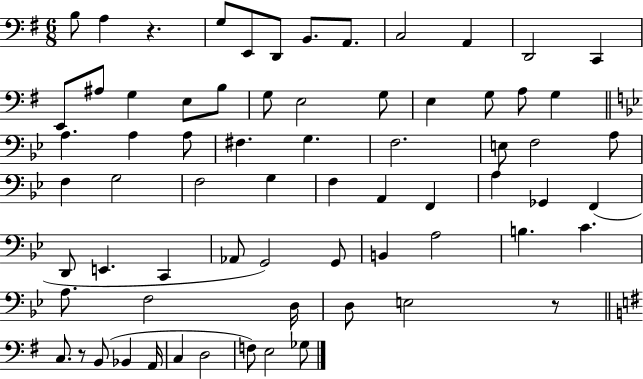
B3/e A3/q R/q. G3/e E2/e D2/e B2/e. A2/e. C3/h A2/q D2/h C2/q E2/e A#3/e G3/q E3/e B3/e G3/e E3/h G3/e E3/q G3/e A3/e G3/q A3/q. A3/q A3/e F#3/q. G3/q. F3/h. E3/e F3/h A3/e F3/q G3/h F3/h G3/q F3/q A2/q F2/q A3/q Gb2/q F2/q D2/e E2/q. C2/q Ab2/e G2/h G2/e B2/q A3/h B3/q. C4/q. A3/e. F3/h D3/s D3/e E3/h R/e C3/e. R/e B2/e Bb2/q A2/s C3/q D3/h F3/e E3/h Gb3/e